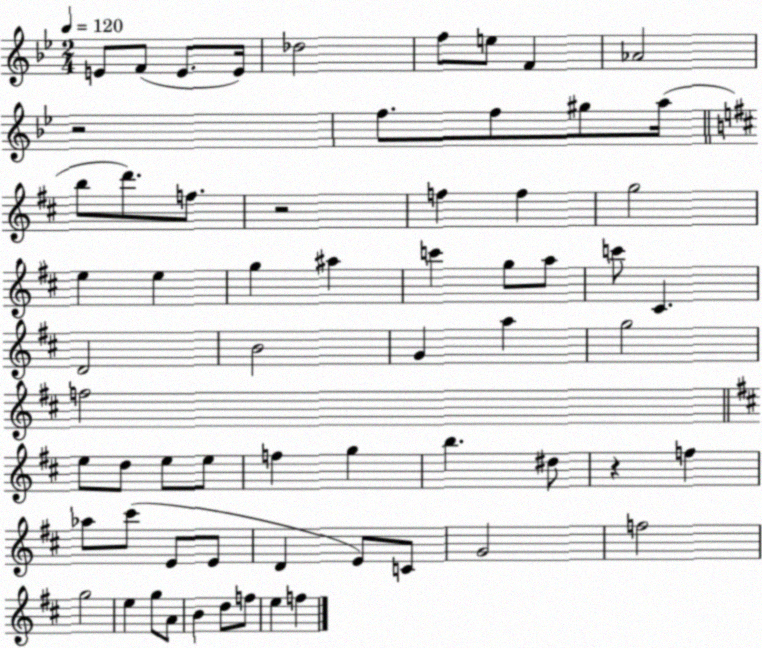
X:1
T:
M:2/4
L:1/8
Q:1/4=120
K:Bb
=E (F =E3/2 =E/2) | _d4 | f =e F2 | _A4 |
z4 | f3/2 f ^g (a/2 ||
K:Bm
b d'3/2) =f3/2 | z4 | =f2 =f2 | g4 |
e2 e2 | g2 ^a2 | =c'2 g a | =c' ^C3 |
D4 | B4 | G2 a2 | g4 |
=f4 ||
K:Bm
e d e e | =f2 g2 | b3 ^d | z2 =f2 |
_a (c' E E | D2 E) =C | G4 | =f4 |
g4 | e2 g A | B2 d =f | e2 =f2 |]